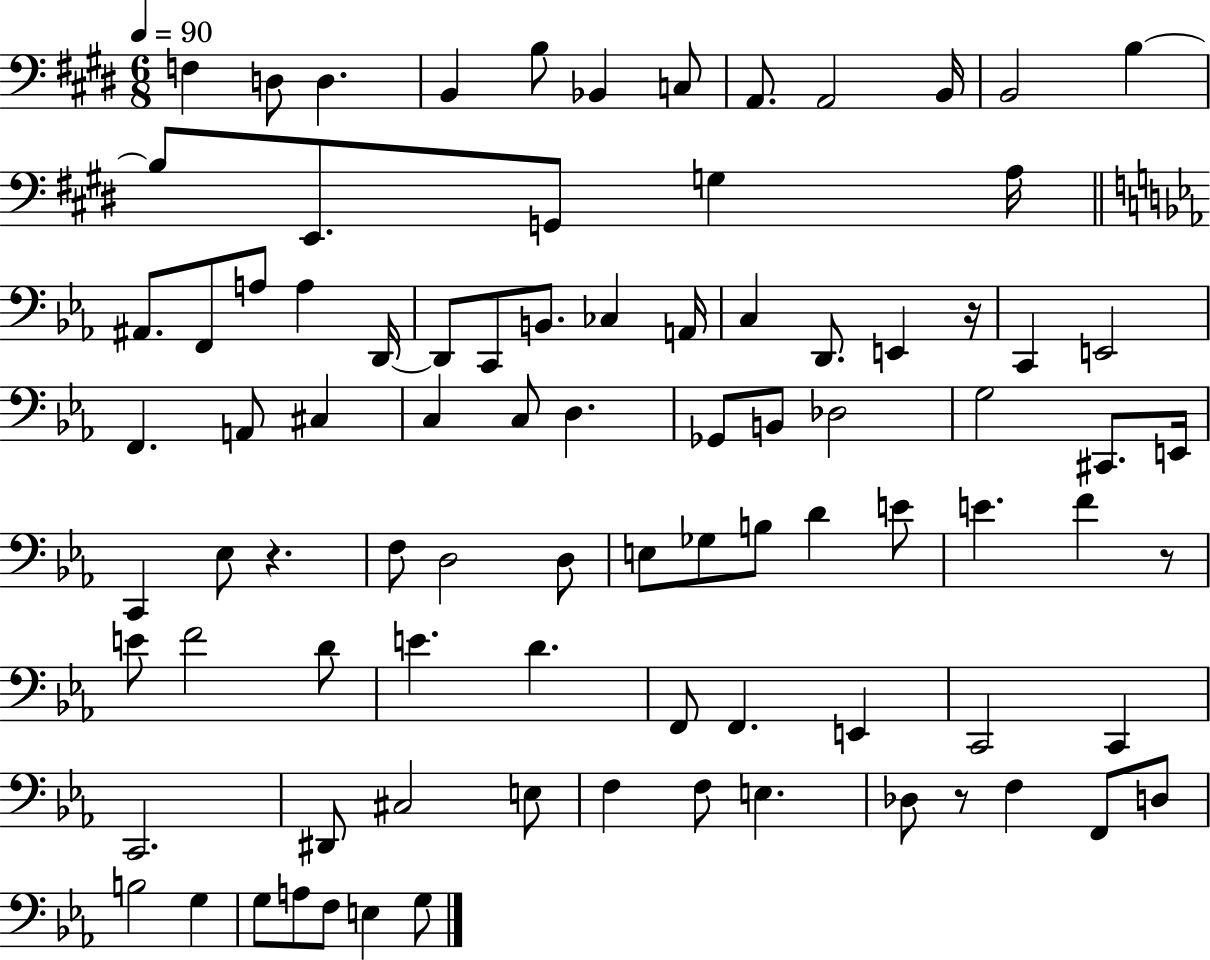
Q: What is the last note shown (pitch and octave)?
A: G3